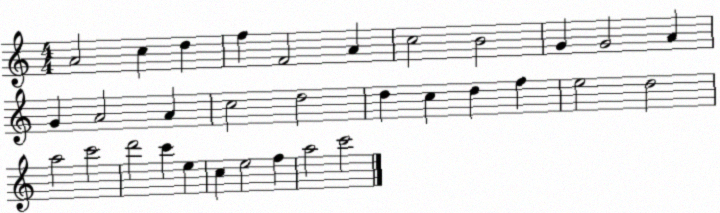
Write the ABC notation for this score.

X:1
T:
M:4/4
L:1/8
K:C
A4 c2 d2 | f2 F4 A2 | c4 B4 | G2 G4 A2 |
G2 A4 A2 | c4 d4 | d2 c2 d2 f2 | e4 d4 |
a4 c'4 | d'4 c'2 e2 | c2 e4 f2 | a4 c'4 |]